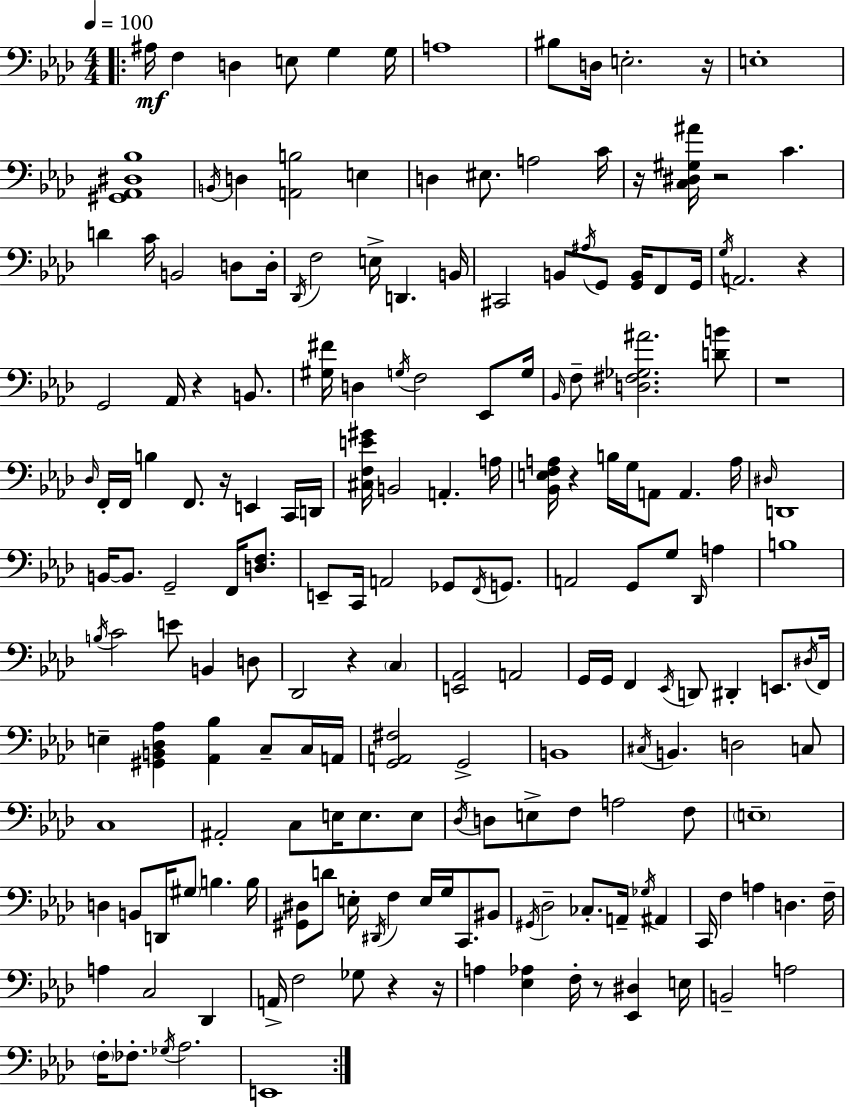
{
  \clef bass
  \numericTimeSignature
  \time 4/4
  \key aes \major
  \tempo 4 = 100
  \repeat volta 2 { \bar ".|:" ais16\mf f4 d4 e8 g4 g16 | a1 | bis8 d16 e2.-. r16 | e1-. | \break <gis, aes, dis bes>1 | \acciaccatura { b,16 } d4 <a, b>2 e4 | d4 eis8. a2 c'16 | r16 <c dis gis ais'>16 r2 c'4. | \break d'4 c'16 b,2 d8 d16-. | \acciaccatura { des,16 } f2 e16-> d,4. b,16 | cis,2 b,8 \acciaccatura { ais16 } g,8 <g, b,>16 f,8 g,16 | \acciaccatura { g16 } a,2. r4 | \break g,2 aes,16 r4 b,8. | <gis fis'>16 d4 \acciaccatura { g16 } f2 ees,8 g16 | \grace { bes,16 } f8-- <d fis ges ais'>2. <d' b'>8 | r1 | \break \grace { des16 } f,16-. f,16 b4 f,8. r16 e,4 c,16 d,16 | <cis f e' gis'>16 b,2 a,4.-. a16 | <bes, e f a>16 r4 b16 g16 a,8 a,4. a16 | \grace { dis16 } d,1 | \break b,16~ b,8. g,2-- f,16 <d f>8. | e,8-- c,16 a,2 ges,8 \acciaccatura { f,16 } g,8. | a,2 g,8 g8 \grace { des,16 } a4 | b1 | \break \acciaccatura { b16 } c'2 e'8 b,4 d8 | des,2 r4 \parenthesize c4 | <e, aes,>2 a,2 | g,16 g,16 f,4 \acciaccatura { ees,16 } d,8 dis,4-. e,8. \acciaccatura { dis16 } f,16 | \break e4-- <gis, b, des aes>4 <aes, bes>4 c8-- c16 a,16 | <g, a, fis>2 g,2-> | b,1 | \acciaccatura { cis16 } b,4. d2 c8 | \break c1 | ais,2-. c8 e16 e8. e8 | \acciaccatura { des16 } d8 e8-> f8 a2 f8 | \parenthesize e1-- | \break d4 b,8 d,16 \parenthesize gis8 b4. b16 | <gis, dis>8 d'8 e16-. \acciaccatura { dis,16 } f4 e16 g16 c,8. bis,8 | \acciaccatura { gis,16 } des2-- ces8.-. a,16-- \acciaccatura { ges16 } ais,4 | c,16 f4 a4 d4. f16-- | \break a4 c2 des,4 | a,16-> f2 ges8 r4 r16 | a4 <ees aes>4 f16-. r8 <ees, dis>4 e16 | b,2-- a2 | \break \parenthesize f16-. fes8.-. \acciaccatura { ges16 } aes2. | e,1 | }
}